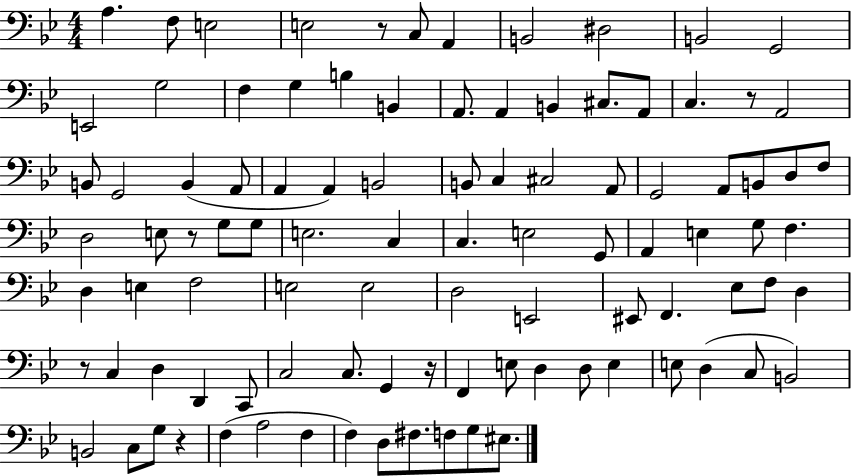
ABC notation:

X:1
T:
M:4/4
L:1/8
K:Bb clef=bass
A,3 F, =E,4 | =E,4 z C, A,,2 | =B,,4 ^D,4 | =B,,4 G,,4 |
=E,,4 G,4 | F,2 G,2 =B,2 =B,,2 | A,,3/2 A,,2 =B,,2 ^C,3/2 A,, | C,3 z A,,4 |
=B,, G,,4 (=B,,2 A,, | A,,2 A,,2) =B,,4 | =B,, C,2 ^C,4 A,, | G,,4 A,, =B,, D, F, |
D,4 =E, z G, G, | =E,6 C,2 | C,3 =E,4 G,, | A,,2 =E,2 G, F,3 |
D,2 =E,2 F,4 | =E,4 =E,4 | D,4 =E,,4 | ^E,, F,,3 _E, F, D,2 |
z C,2 D,2 D,,2 C,, | C,4 C,3/2 G,,2 z/2 | F,,2 =E, D,2 D, =E,2 | =E, (D,2 C, =B,,4) |
=B,,4 C, G, z2 | (F,2 A,4 F,2 | F,2) D, ^F,3/2 =F, G, ^E,3/2 |]